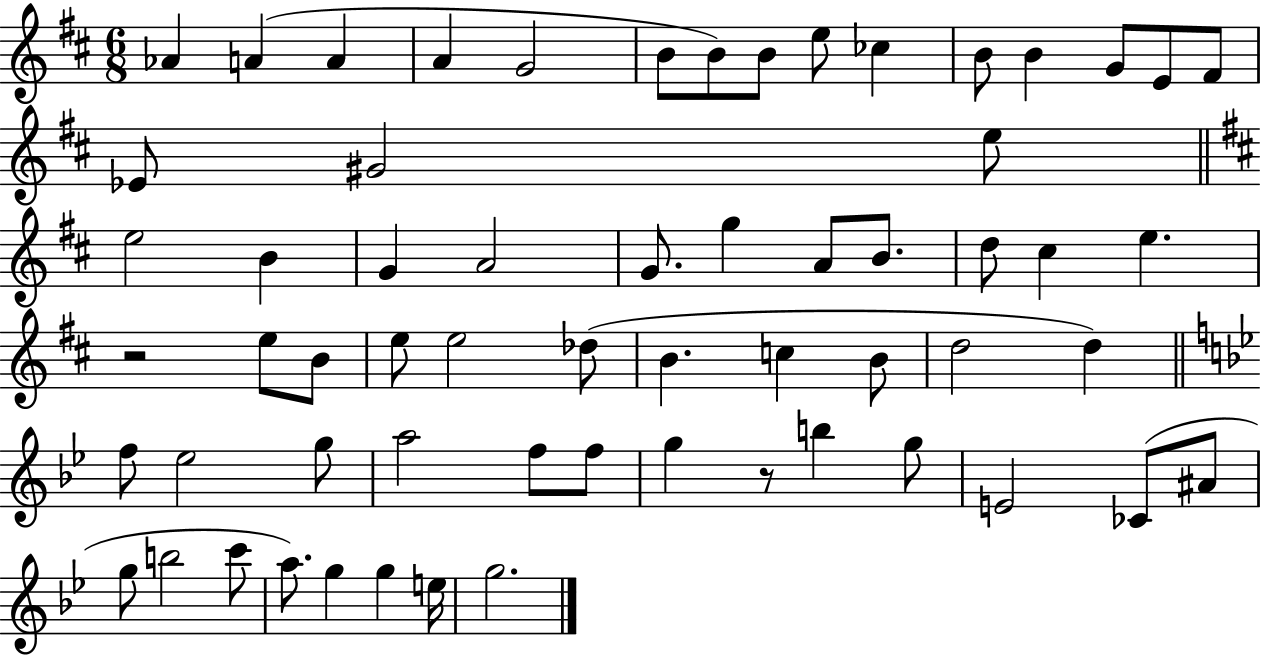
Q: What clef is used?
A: treble